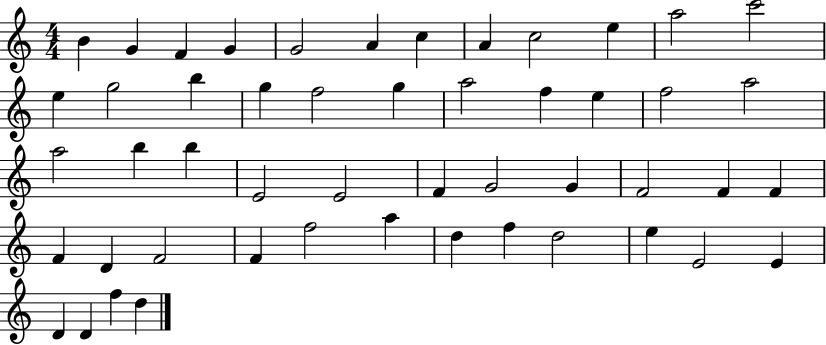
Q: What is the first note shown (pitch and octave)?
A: B4